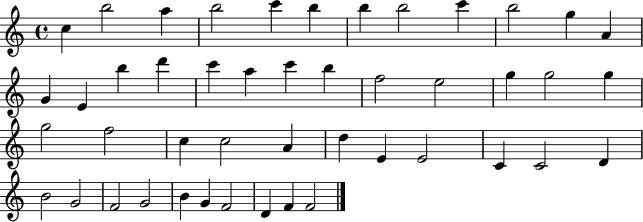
{
  \clef treble
  \time 4/4
  \defaultTimeSignature
  \key c \major
  c''4 b''2 a''4 | b''2 c'''4 b''4 | b''4 b''2 c'''4 | b''2 g''4 a'4 | \break g'4 e'4 b''4 d'''4 | c'''4 a''4 c'''4 b''4 | f''2 e''2 | g''4 g''2 g''4 | \break g''2 f''2 | c''4 c''2 a'4 | d''4 e'4 e'2 | c'4 c'2 d'4 | \break b'2 g'2 | f'2 g'2 | b'4 g'4 f'2 | d'4 f'4 f'2 | \break \bar "|."
}